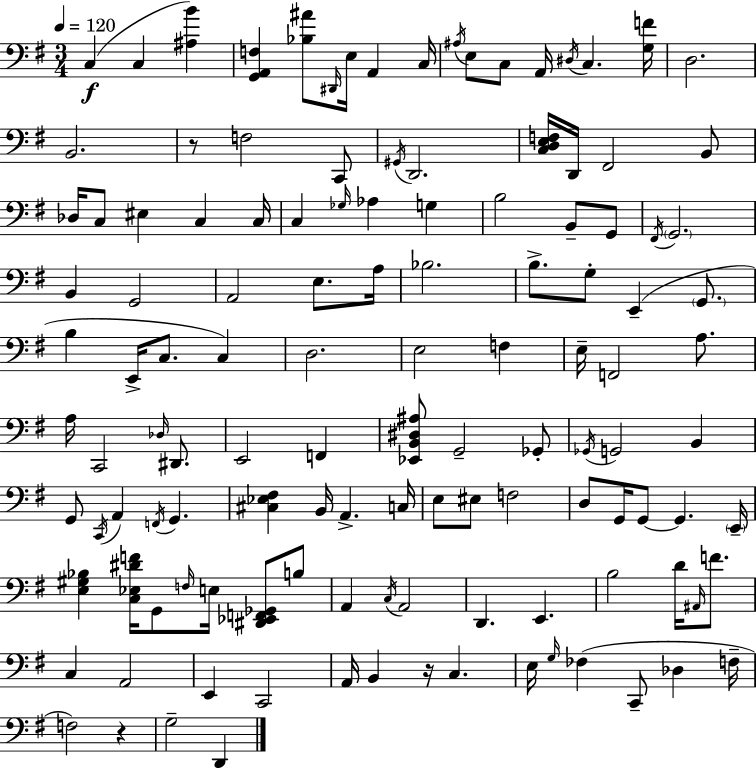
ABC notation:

X:1
T:
M:3/4
L:1/8
Q:1/4=120
K:Em clef=bass
(!f!C,2 C,2 [^A,B]2) | [G,,A,,=F,]2 [_B,^A] {^D,,/2} E,/2 =A,,2 C,/2 | {/^A,/2} E, C, =A,,/2 {/^D,/2} C,3 [G,=F]/2 | D,6 |
B,,6 | z =F,4 C,, | {/^G,,/2} D,,6 | [C,D,E,=F,]/2 D,,/2 ^F,,4 B,, |
_D,/2 C, ^E,2 C,2 C,/2 | C,2 {_G,/2} _A,2 =G,2 | B,4 !tenuto!B,, G,, | {/F,,/2} G,,6 |
B,,2 G,,4 | A,,4 E,3/2 A,/2 | _B,6 | !accent!B,3/2 .G, (!tenuto!E,,2 G,,3/2 |
B,2 !accent!E,,/2 C,3/2 C,2) | D,6 | E,4 =F,2 | !tenuto!E,/2 =F,,4 A,3/2 |
A,/2 C,,4 {_D,/2} ^D,,3/2 | E,,4 =F,,2 | [_E,,B,,^D,^A,] !tenuto!G,,4 ._G,, | {/_G,,/2} =G,,4 B,,2 |
G,, {/C,,/2} A,,2 {/=F,,/2} G,,3 | [^C,_E,F,]2 B,,/2 !accent!A,,3 =C,/2 | E, ^E, =F,4 | D, G,,/2 G,,- G,,3 !tenuto!E,,/2 |
[E,^G,_B,]2 [C,_E,^D=F]/2 =G,, {=F,/2} =E,/2 [^D,,_E,,=F,,_G,,] =B, | A,,2 {/C,/2} A,,4 | D,,3 E,,3 | B,4 D/2 {^A,,/2} =F3/2 |
C,2 A,,4 | E,,2 C,,4 | A,,/2 B,,2 z/2 C,3 | E,/2 {G,/2} (_F,2 !tenuto!C,, _D,2 !tenuto!=F,/2 |
=F,4) z2 | !tenuto!G,4 D,,2 |]